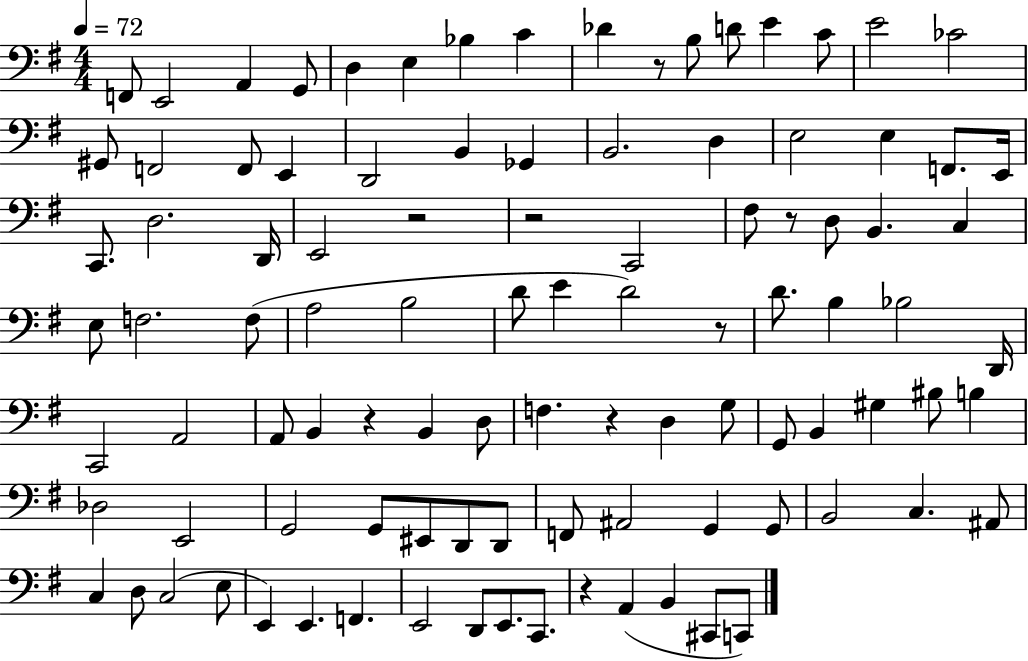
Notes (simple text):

F2/e E2/h A2/q G2/e D3/q E3/q Bb3/q C4/q Db4/q R/e B3/e D4/e E4/q C4/e E4/h Cb4/h G#2/e F2/h F2/e E2/q D2/h B2/q Gb2/q B2/h. D3/q E3/h E3/q F2/e. E2/s C2/e. D3/h. D2/s E2/h R/h R/h C2/h F#3/e R/e D3/e B2/q. C3/q E3/e F3/h. F3/e A3/h B3/h D4/e E4/q D4/h R/e D4/e. B3/q Bb3/h D2/s C2/h A2/h A2/e B2/q R/q B2/q D3/e F3/q. R/q D3/q G3/e G2/e B2/q G#3/q B#3/e B3/q Db3/h E2/h G2/h G2/e E#2/e D2/e D2/e F2/e A#2/h G2/q G2/e B2/h C3/q. A#2/e C3/q D3/e C3/h E3/e E2/q E2/q. F2/q. E2/h D2/e E2/e. C2/e. R/q A2/q B2/q C#2/e C2/e